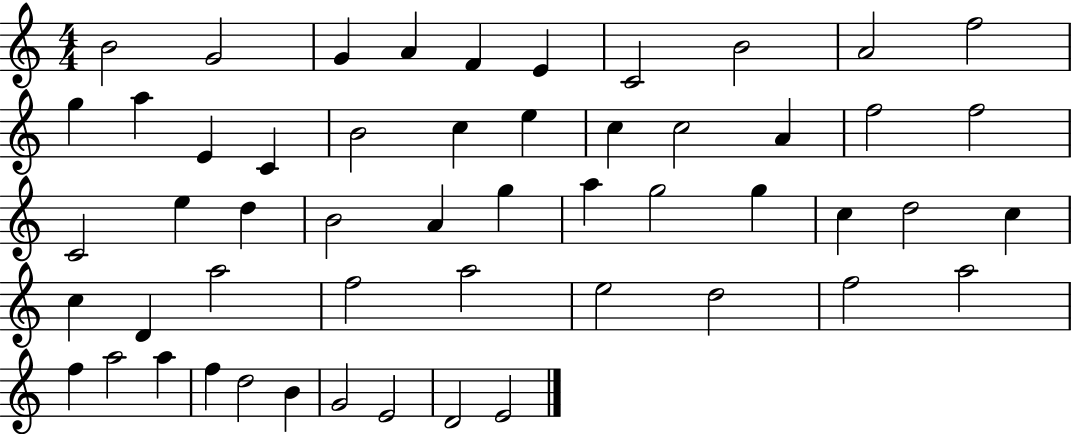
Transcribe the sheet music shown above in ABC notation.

X:1
T:
M:4/4
L:1/8
K:C
B4 G4 | G2 A2 F2 E2 | C4 B4 | A4 f4 |
g2 a2 E2 C2 | B4 c2 e2 | c2 c4 A2 | f4 f4 |
C4 e2 d2 | B4 A2 g2 | a2 g4 g2 | c2 d4 c2 |
c2 D2 a4 | f4 a4 | e4 d4 | f4 a4 |
f2 a4 a2 | f2 d4 B2 | G4 E4 | D4 E4 |]